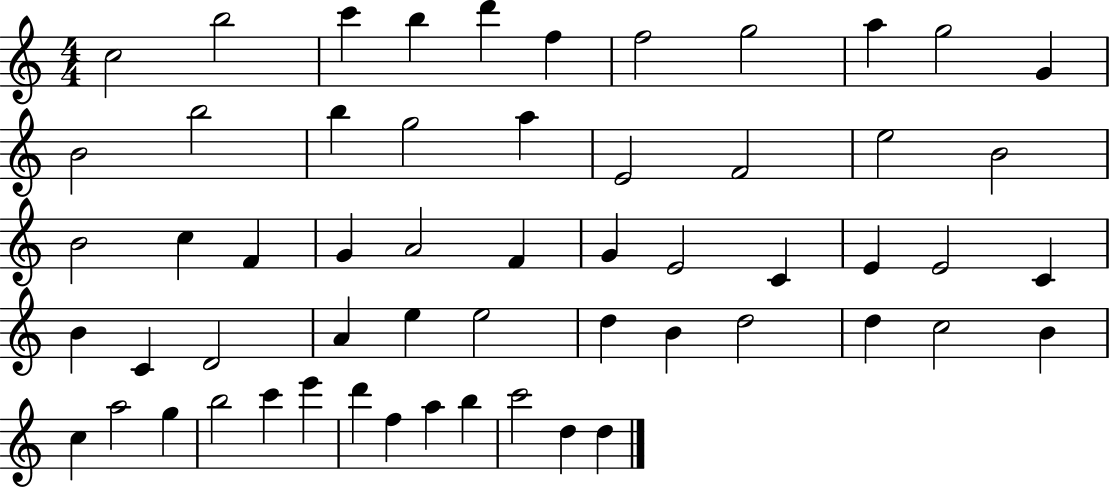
C5/h B5/h C6/q B5/q D6/q F5/q F5/h G5/h A5/q G5/h G4/q B4/h B5/h B5/q G5/h A5/q E4/h F4/h E5/h B4/h B4/h C5/q F4/q G4/q A4/h F4/q G4/q E4/h C4/q E4/q E4/h C4/q B4/q C4/q D4/h A4/q E5/q E5/h D5/q B4/q D5/h D5/q C5/h B4/q C5/q A5/h G5/q B5/h C6/q E6/q D6/q F5/q A5/q B5/q C6/h D5/q D5/q